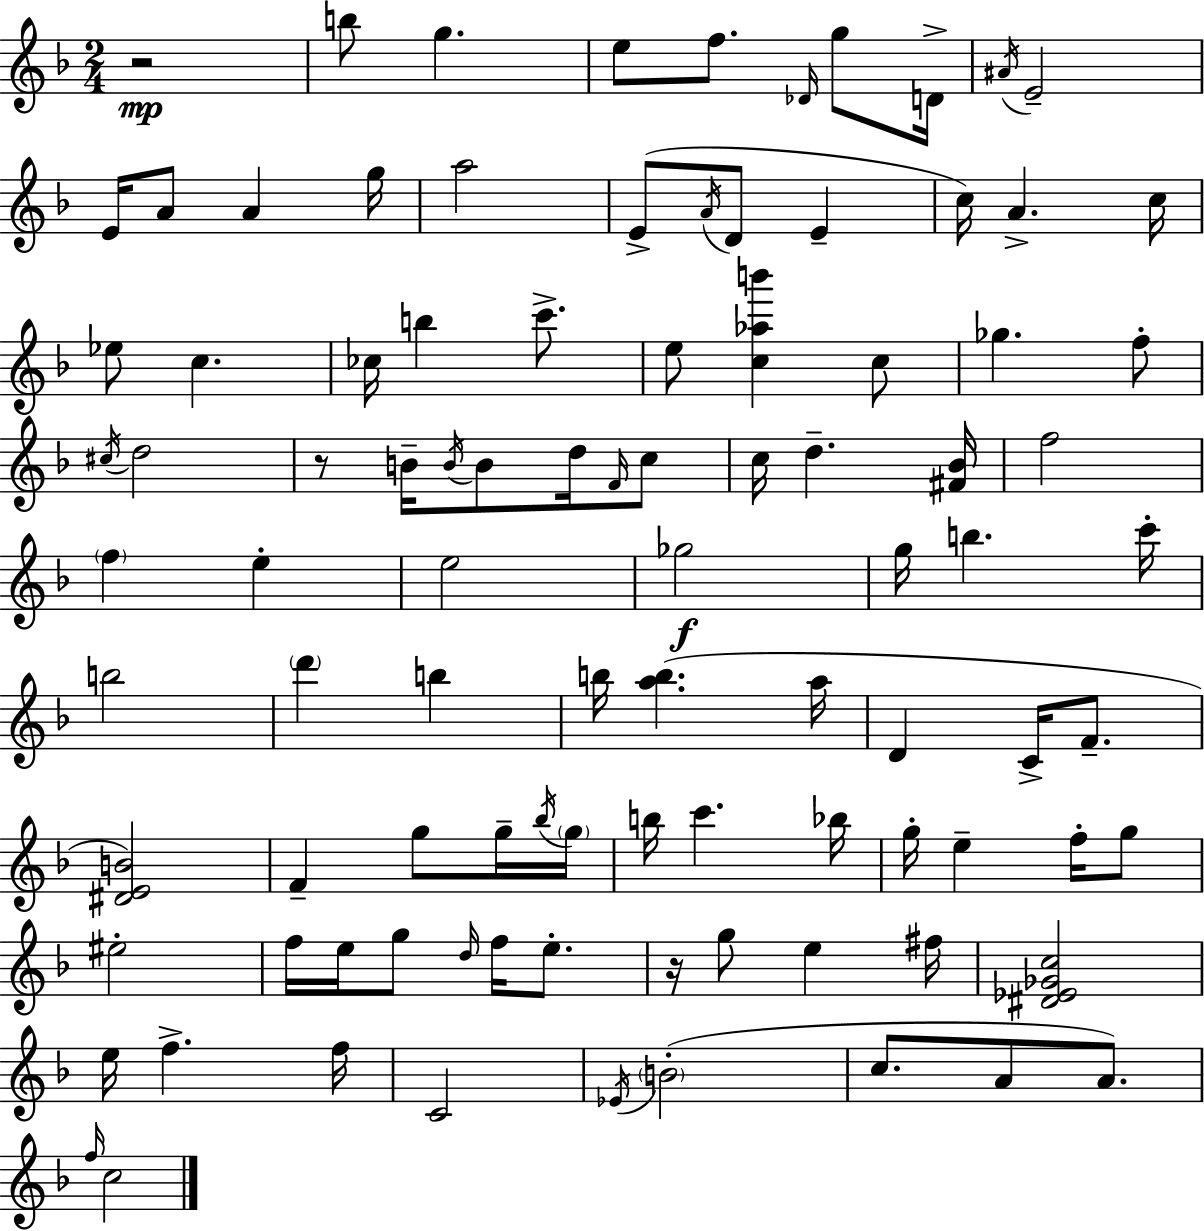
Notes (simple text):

R/h B5/e G5/q. E5/e F5/e. {Db4/s} G5/e D4/s {A#4/s} E4/h E4/s A4/e A4/q G5/s A5/h E4/e {A4/s} D4/e E4/q C5/s A4/q. C5/s Eb5/e C5/q. Cb5/s B5/q C6/e. E5/e [C5,Ab5,B6]/q C5/e Gb5/q. F5/e {C#5/s} D5/h R/e B4/s {B4/s} B4/e D5/s {F4/s} C5/e C5/s D5/q. [F#4,Bb4]/s F5/h F5/q E5/q E5/h Gb5/h G5/s B5/q. C6/s B5/h D6/q B5/q B5/s [A5,B5]/q. A5/s D4/q C4/s F4/e. [D#4,E4,B4]/h F4/q G5/e G5/s {Bb5/s} G5/s B5/s C6/q. Bb5/s G5/s E5/q F5/s G5/e E#5/h F5/s E5/s G5/e {D5/s} F5/s E5/e. R/s G5/e E5/q F#5/s [D#4,Eb4,Gb4,C5]/h E5/s F5/q. F5/s C4/h {Eb4/s} B4/h C5/e. A4/e A4/e. {F5/s} C5/h